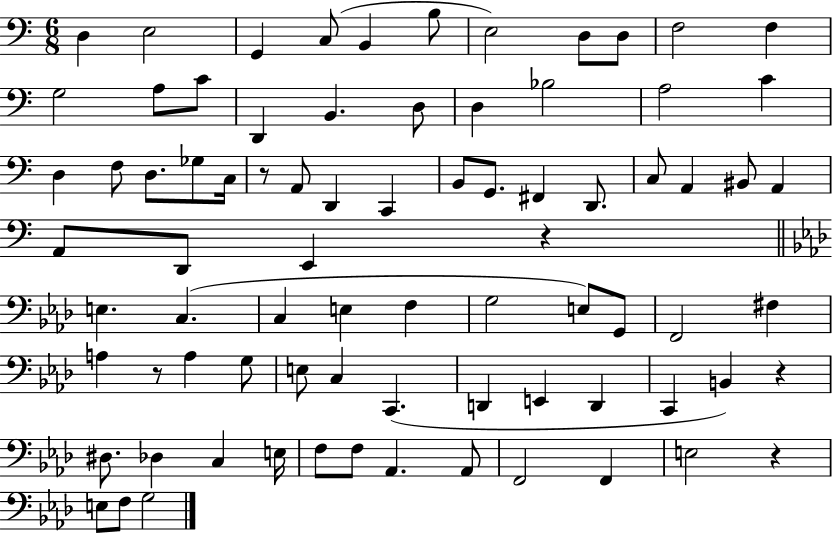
D3/q E3/h G2/q C3/e B2/q B3/e E3/h D3/e D3/e F3/h F3/q G3/h A3/e C4/e D2/q B2/q. D3/e D3/q Bb3/h A3/h C4/q D3/q F3/e D3/e. Gb3/e C3/s R/e A2/e D2/q C2/q B2/e G2/e. F#2/q D2/e. C3/e A2/q B#2/e A2/q A2/e D2/e E2/q R/q E3/q. C3/q. C3/q E3/q F3/q G3/h E3/e G2/e F2/h F#3/q A3/q R/e A3/q G3/e E3/e C3/q C2/q. D2/q E2/q D2/q C2/q B2/q R/q D#3/e. Db3/q C3/q E3/s F3/e F3/e Ab2/q. Ab2/e F2/h F2/q E3/h R/q E3/e F3/e G3/h